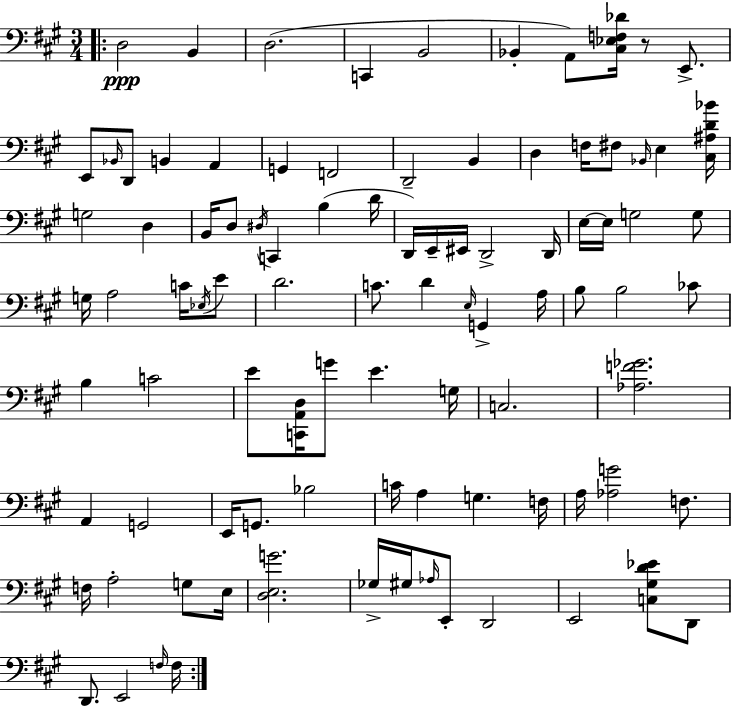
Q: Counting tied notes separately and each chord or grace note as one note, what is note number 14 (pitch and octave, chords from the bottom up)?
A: A2